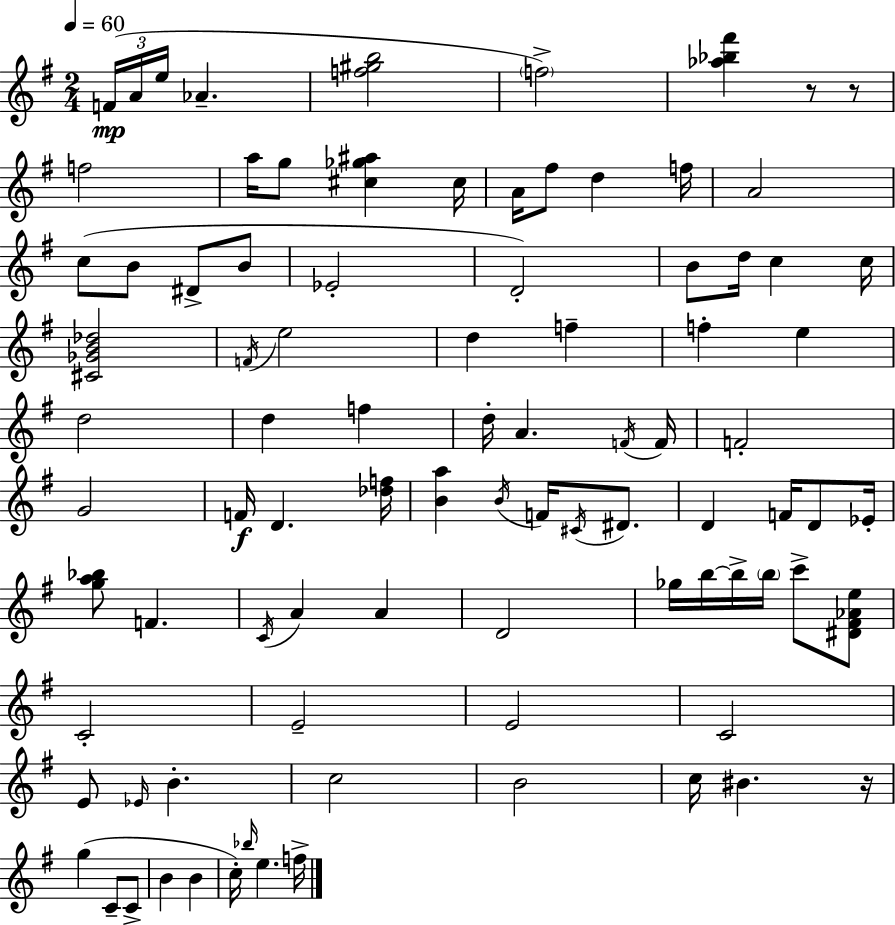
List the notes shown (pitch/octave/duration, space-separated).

3(F4/s A4/s E5/s) Ab4/q. [F5,G#5,B5]/h F5/h [Ab5,Bb5,F#6]/q R/e R/e F5/h A5/s G5/e [C#5,Gb5,A#5]/q C#5/s A4/s F#5/e D5/q F5/s A4/h C5/e B4/e D#4/e B4/e Eb4/h D4/h B4/e D5/s C5/q C5/s [C#4,Gb4,B4,Db5]/h {F4/s} E5/h D5/q F5/q F5/q E5/q D5/h D5/q F5/q D5/s A4/q. {F4/s} F4/s F4/h G4/h F4/s D4/q. [Db5,F5]/s [B4,A5]/q {B4/s} F4/s {C#4/s} D#4/e. D4/q F4/s D4/e Eb4/s [G5,A5,Bb5]/e F4/q. {C4/s} A4/q A4/q D4/h Gb5/s B5/s B5/s B5/s C6/e [D#4,F#4,Ab4,E5]/e C4/h E4/h E4/h C4/h E4/e {Eb4/s} B4/q. C5/h B4/h C5/s B#4/q. R/s G5/q C4/e C4/e B4/q B4/q C5/s {Bb5/s} E5/q. F5/s